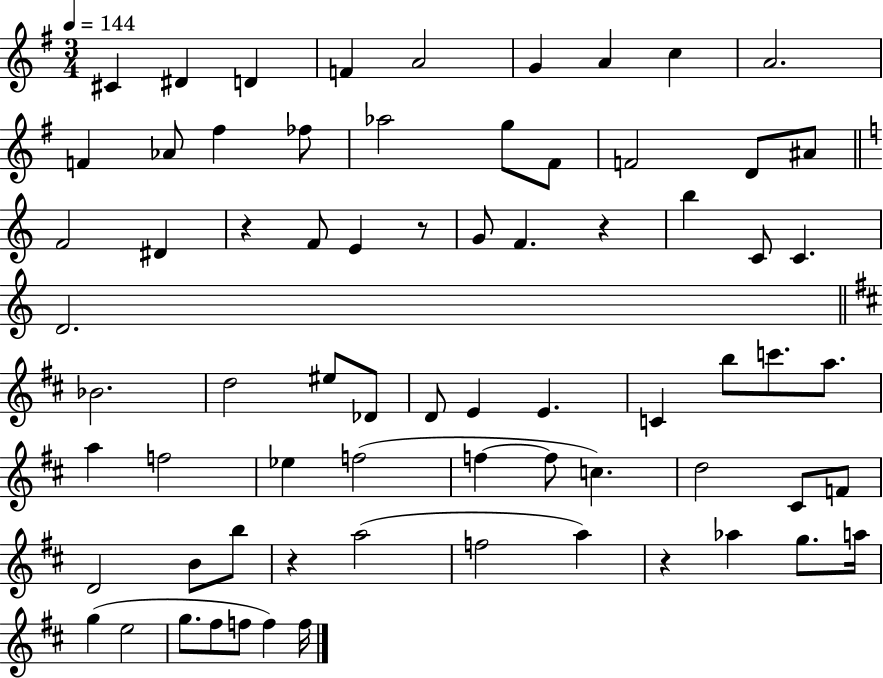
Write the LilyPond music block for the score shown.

{
  \clef treble
  \numericTimeSignature
  \time 3/4
  \key g \major
  \tempo 4 = 144
  cis'4 dis'4 d'4 | f'4 a'2 | g'4 a'4 c''4 | a'2. | \break f'4 aes'8 fis''4 fes''8 | aes''2 g''8 fis'8 | f'2 d'8 ais'8 | \bar "||" \break \key c \major f'2 dis'4 | r4 f'8 e'4 r8 | g'8 f'4. r4 | b''4 c'8 c'4. | \break d'2. | \bar "||" \break \key d \major bes'2. | d''2 eis''8 des'8 | d'8 e'4 e'4. | c'4 b''8 c'''8. a''8. | \break a''4 f''2 | ees''4 f''2( | f''4~ f''8 c''4.) | d''2 cis'8 f'8 | \break d'2 b'8 b''8 | r4 a''2( | f''2 a''4) | r4 aes''4 g''8. a''16 | \break g''4( e''2 | g''8. fis''8 f''8 f''4) f''16 | \bar "|."
}